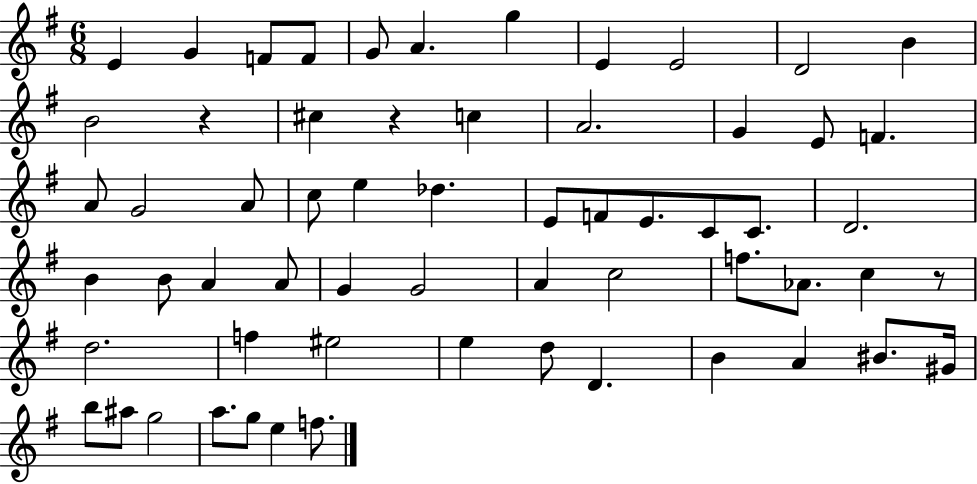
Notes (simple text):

E4/q G4/q F4/e F4/e G4/e A4/q. G5/q E4/q E4/h D4/h B4/q B4/h R/q C#5/q R/q C5/q A4/h. G4/q E4/e F4/q. A4/e G4/h A4/e C5/e E5/q Db5/q. E4/e F4/e E4/e. C4/e C4/e. D4/h. B4/q B4/e A4/q A4/e G4/q G4/h A4/q C5/h F5/e. Ab4/e. C5/q R/e D5/h. F5/q E#5/h E5/q D5/e D4/q. B4/q A4/q B#4/e. G#4/s B5/e A#5/e G5/h A5/e. G5/e E5/q F5/e.